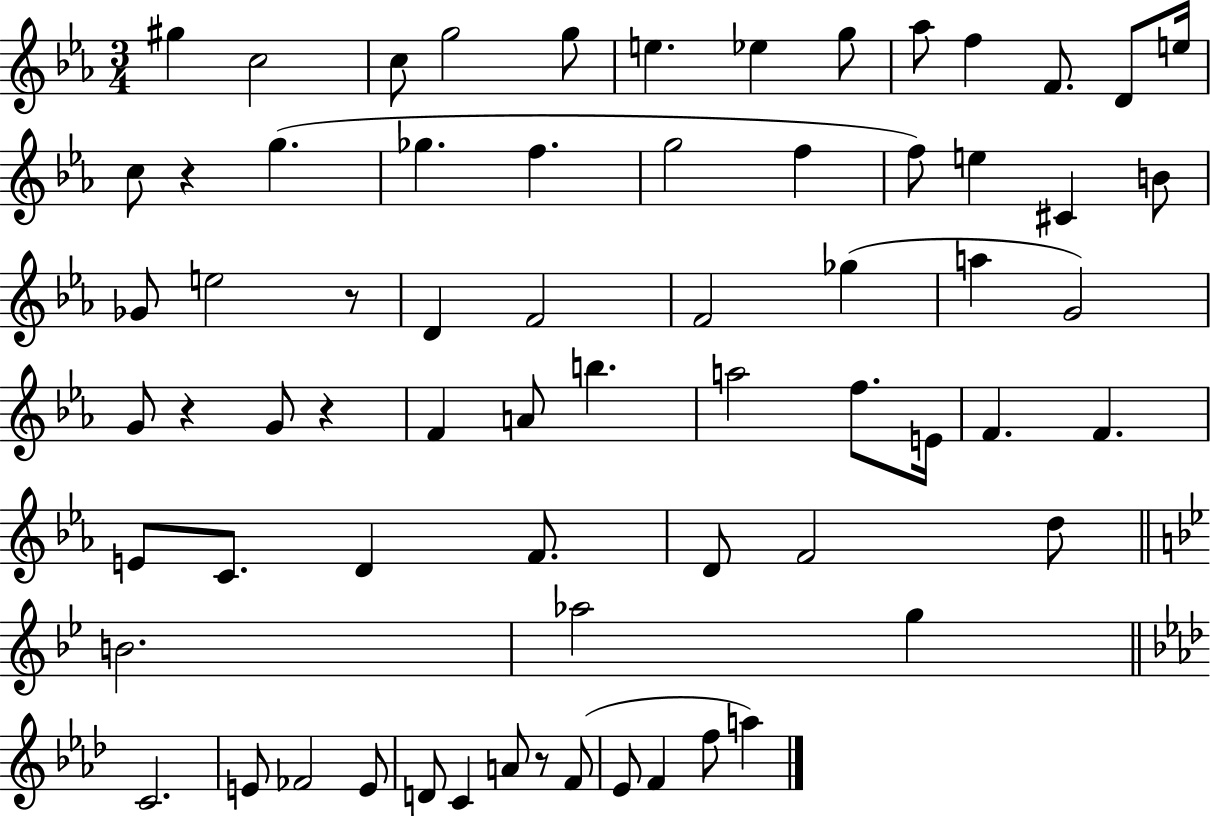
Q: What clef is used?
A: treble